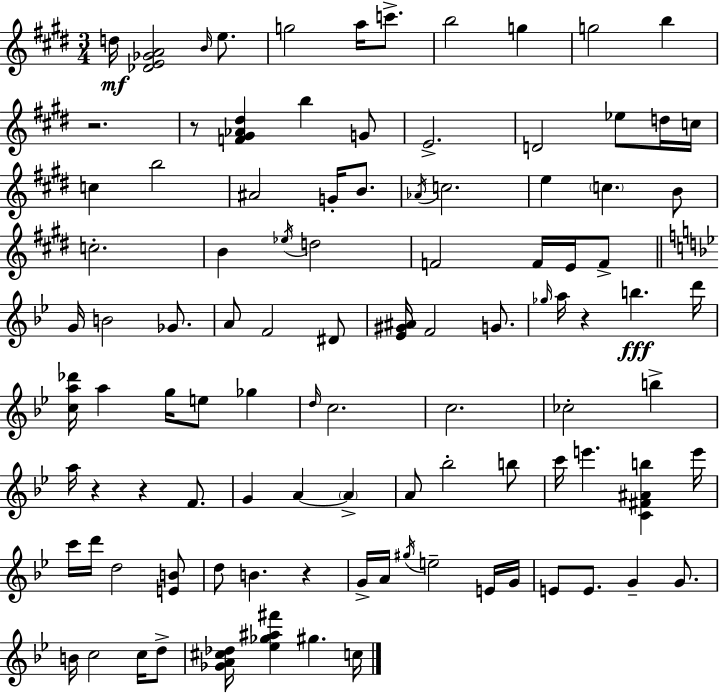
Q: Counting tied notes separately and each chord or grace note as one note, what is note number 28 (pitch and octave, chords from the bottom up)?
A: C5